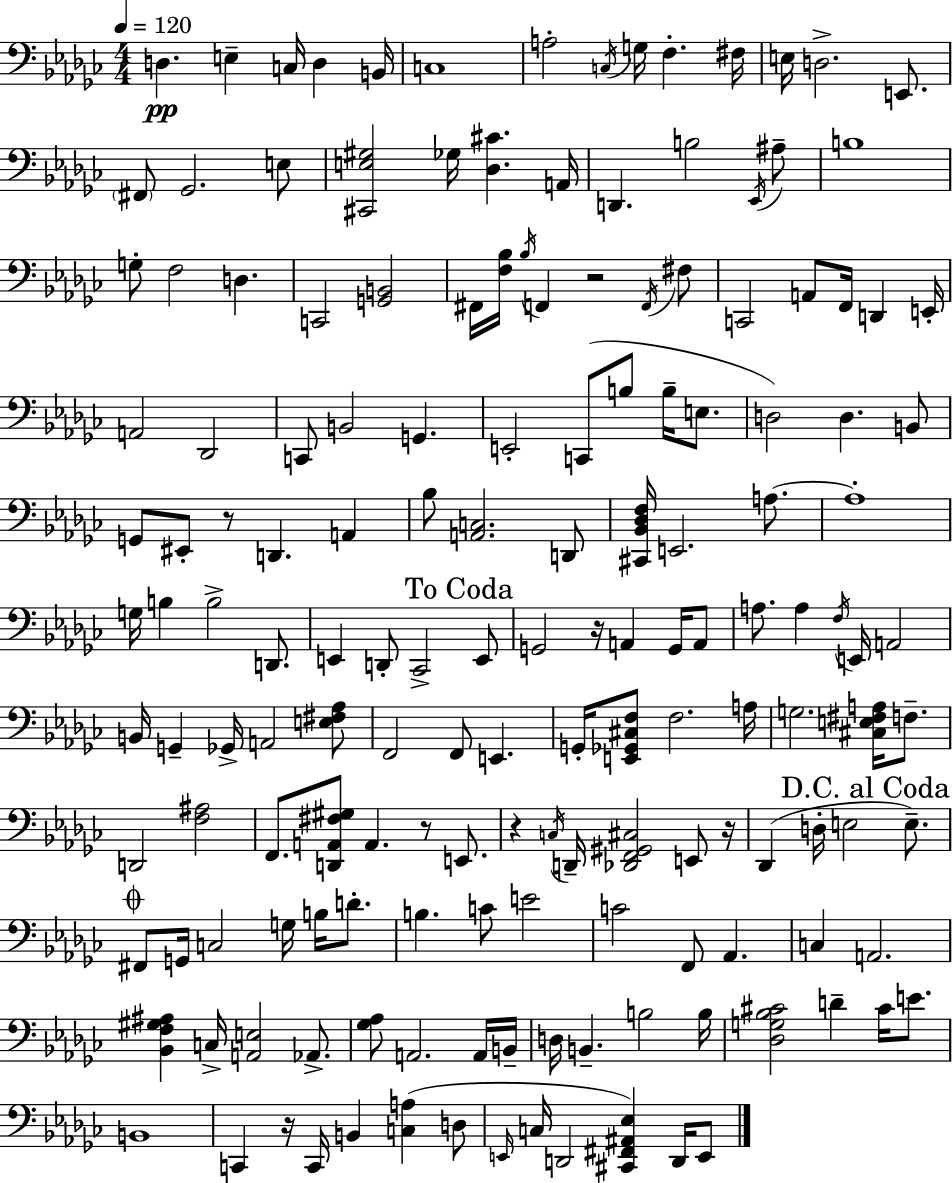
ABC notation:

X:1
T:
M:4/4
L:1/8
Q:1/4=120
K:Ebm clef=bass
!pp!=D,3 !tenuto!=E,2 =C,/2 =D,2 =B,,/2 | =C,8 | .=A,4 {/=C,/2} =G,/2 .F,3 ^F,/2 | =E,/2 !accent!=D,6 =E,,3/2 |
^F,, G,,6 =E, | [^C,,=E,^G,]4 _G,/2 [D,^C]3 =A,,/2 | =D,,3 =B,4 {/E,,/2} !tenuto!^A, | =B,8 |
.=G, F,4 =D,3 | =C,,4 [=G,,=B,,]4 | ^F,,/2 [=F,B,]/2 {/B,/2} =F,,2 z4 {/=F,,/2} ^F, | =C,,4 =A,, F,,/2 =D,,2 .=E,,/2 |
=A,,4 D,,4 | =C,, =B,,4 =G,,3 | .=E,,4 (=C,, =B, !tenuto!=B,/2 =E,3/2 | =D,4) =D,3 =B,, |
=G,, .^E,, z =D,,3 =A,,2 | B, [=A,,=C,]6 =D,, | [^C,,B,,D,F,]/2 =E,,6 =A,3/2- | .=A,8 |
=G,/2 =B,2 !accent!=B,4 =D,,3/2 | =E,,2 .=D,, !accent!C,,4 =E,, "^To Coda"| =G,,4 z/2 =A,,2 =G,,/2 =A,, | =A,3/2 =A,2 {/F,/2} =E,,/2 =A,,4 |
=B,,/2 !tenuto!=G,,2 !accent!_G,,/2 =A,,4 [=E,^F,_A,] | F,,4 F,, =E,,3 | .=G,,/2 [=E,,_G,,^C,F,] F,6 =A,/2 | =G,6 [^C,=E,^F,=A,]/2 !tenuto!=F,3/2 |
=D,,4 [F,^A,]4 | F,,3/2 [=D,,=A,,^F,^G,] =A,,3 z =E,,3/2 | z2 {/=C,/2} !tenuto!=D,,/2 [_D,,F,,^G,,^C,]4 =E,, z/2 | (D,,2 .=D,/2 =E,4 !tenuto!=E,3/2) "^D.C. al Coda"|
!coda!^F,, =G,,/2 =C,4 =G,/2 =B,/2 .=D3/2 | =B,3 =C =E4 | =C4 F,, A,,3 | =C,2 =A,,6 |
[B,,F,^G,^A,]2 !accent!=C,/2 [=A,,=E,]4 !accent!_A,,3/2 | [G,A,] =A,,6 =A,,/2 !tenuto!=B,,/2 | =D,/2 !tenuto!=B,,3 =B,4 =B,/2 | [D,=G,B,^C]4 !tenuto!=D2 ^C/2 =E3/2 |
=B,,8 | =C,,2 z/2 =C,,/2 =B,,2 ([=C,=A,]2 =D, | {=E,,/2} =C,/2 =D,,4 [^C,,^F,,^A,,_E,]2) =D,,/2 =E,, |]